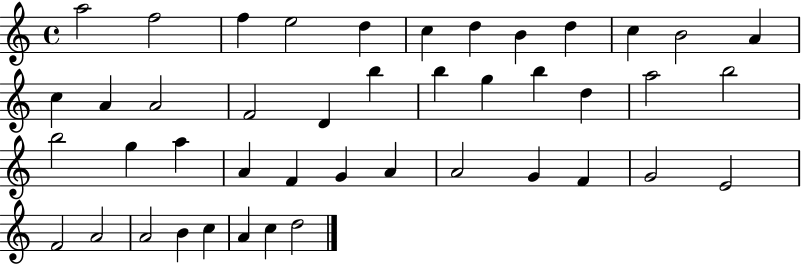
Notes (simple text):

A5/h F5/h F5/q E5/h D5/q C5/q D5/q B4/q D5/q C5/q B4/h A4/q C5/q A4/q A4/h F4/h D4/q B5/q B5/q G5/q B5/q D5/q A5/h B5/h B5/h G5/q A5/q A4/q F4/q G4/q A4/q A4/h G4/q F4/q G4/h E4/h F4/h A4/h A4/h B4/q C5/q A4/q C5/q D5/h